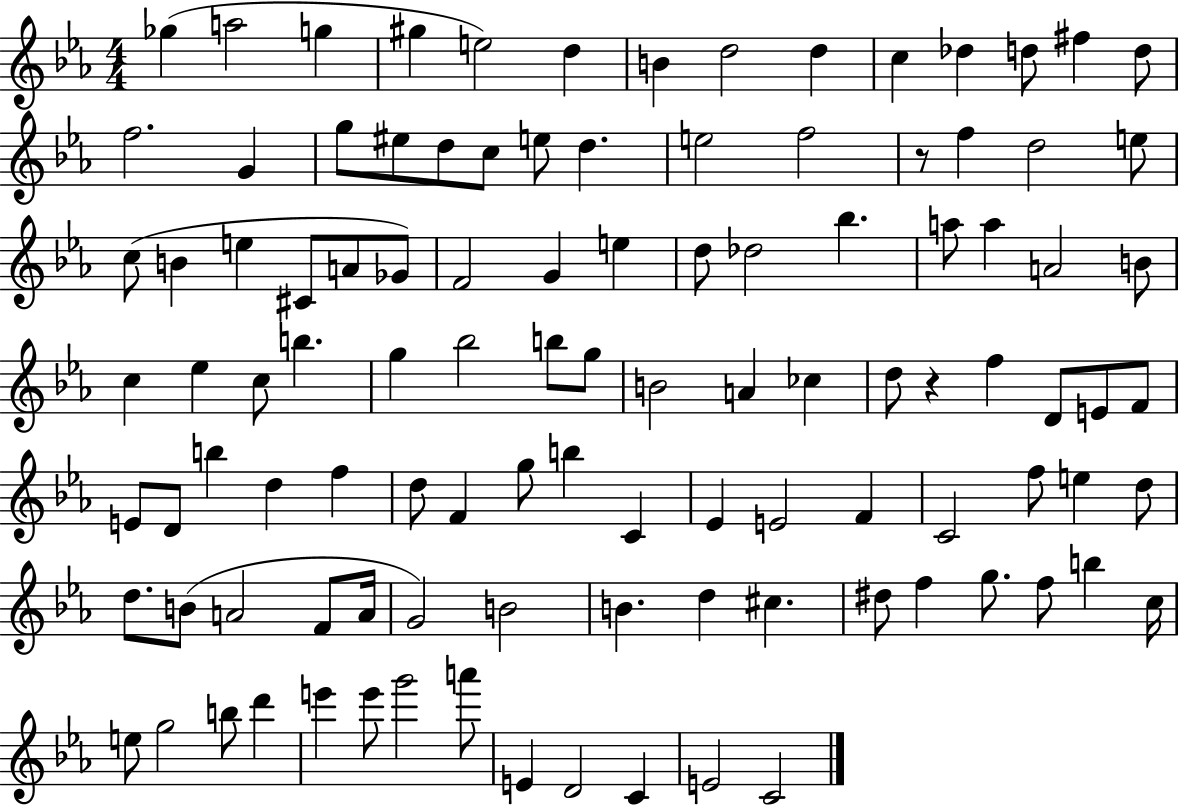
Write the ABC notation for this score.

X:1
T:
M:4/4
L:1/8
K:Eb
(_g2 =a4 =g2 | ^g2 =e4) d2 | =B2 d4 d2 | c2 _d2 =d ^f2 =d |
f6 G2 | g ^e d c =e d3 | =e4 f4 | z f2 d4 =e |
(c =B2 =e2 ^C =A _G) | F4 G2 =e2 | d _d4 b3 | =a =a2 =A4 =B |
c2 e2 c =b3 | g2 b4 =b g | =B4 =A2 _c2 | d z2 f2 D =E F |
=E D =b2 d2 f2 | d F2 g =b2 C2 | E2 =E4 F2 | C4 f =e2 d |
d3/2 (=B =A4 F =A/2 | G4) =B4 | =B3 d2 ^c3 | ^d f2 g3/2 f =b2 c/2 |
=e g4 =b d'2 | =e'2 =e' g'4 =a' | =E2 D4 C2 | =E4 C4 |]